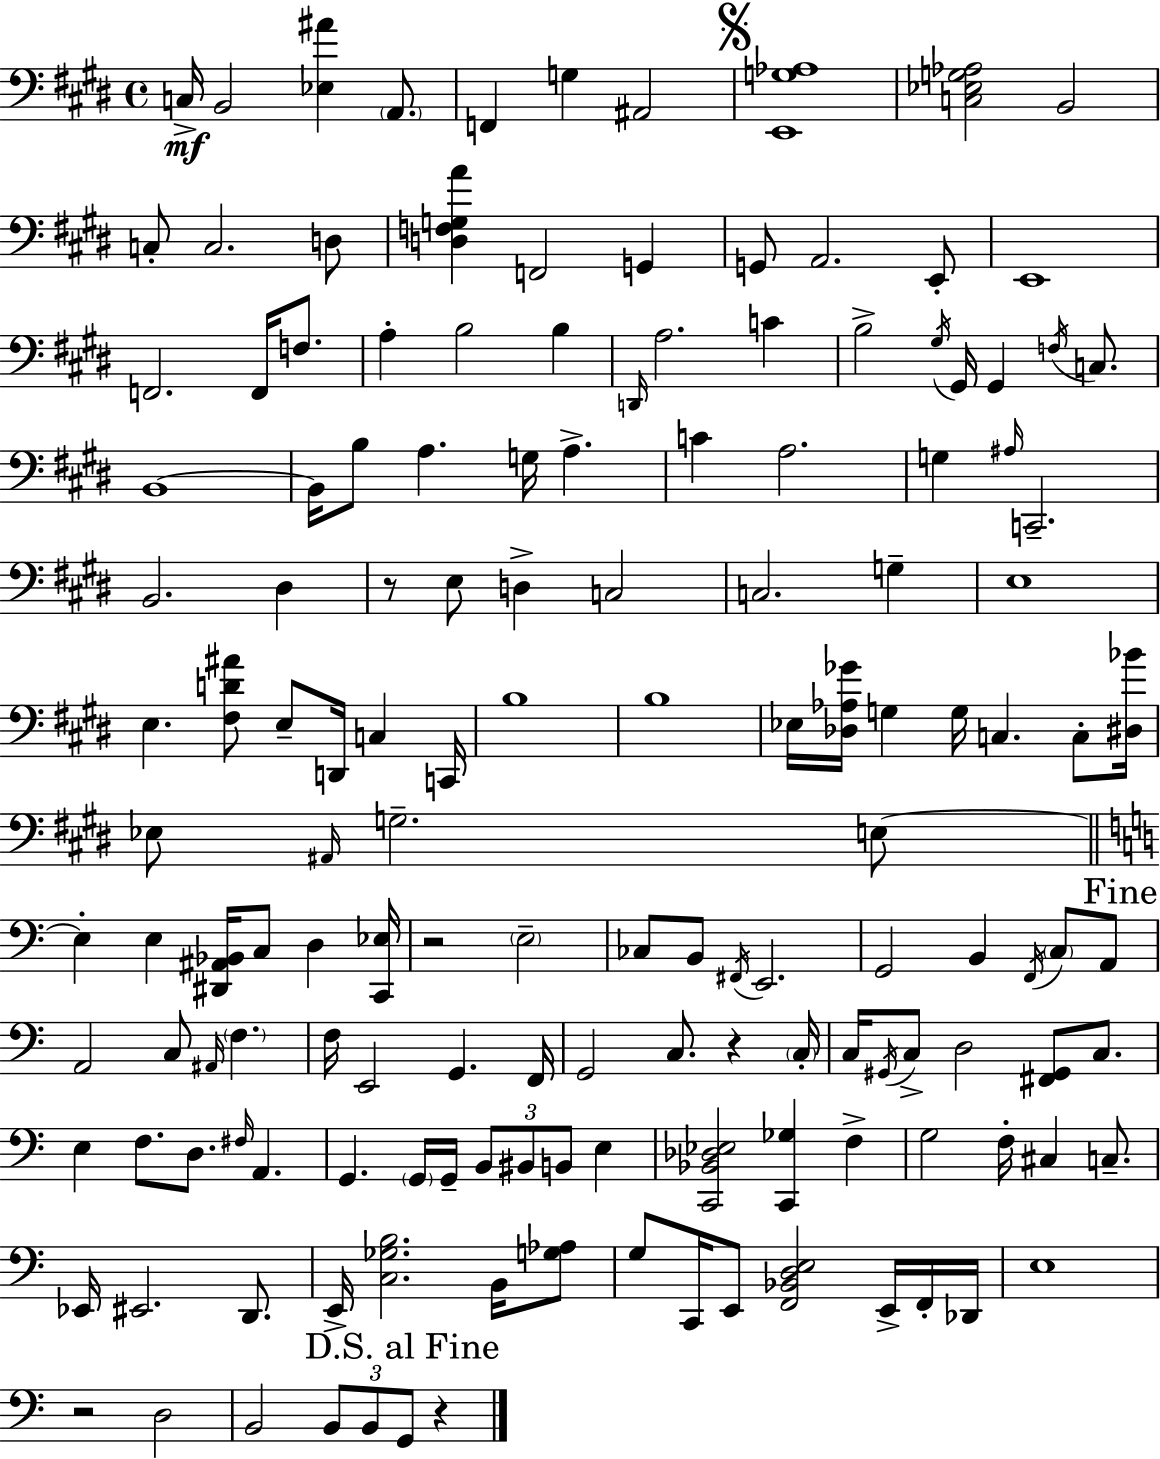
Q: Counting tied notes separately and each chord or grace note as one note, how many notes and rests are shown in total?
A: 150